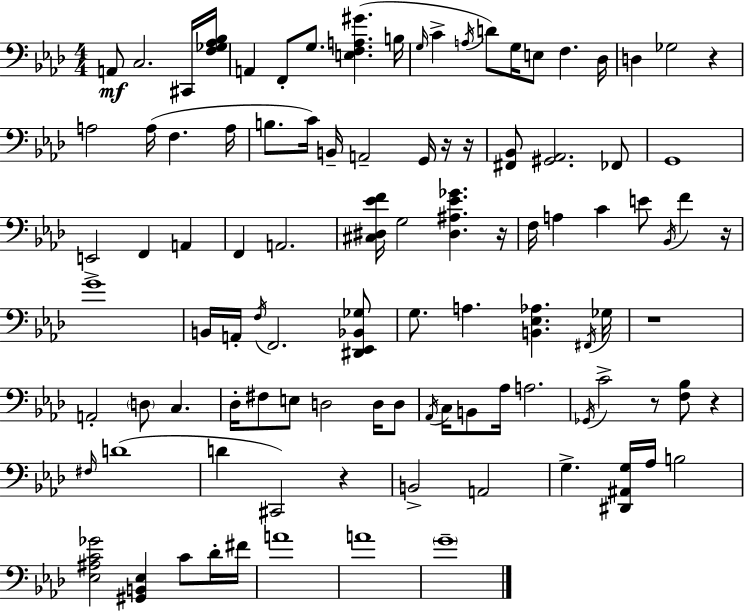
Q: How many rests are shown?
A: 9